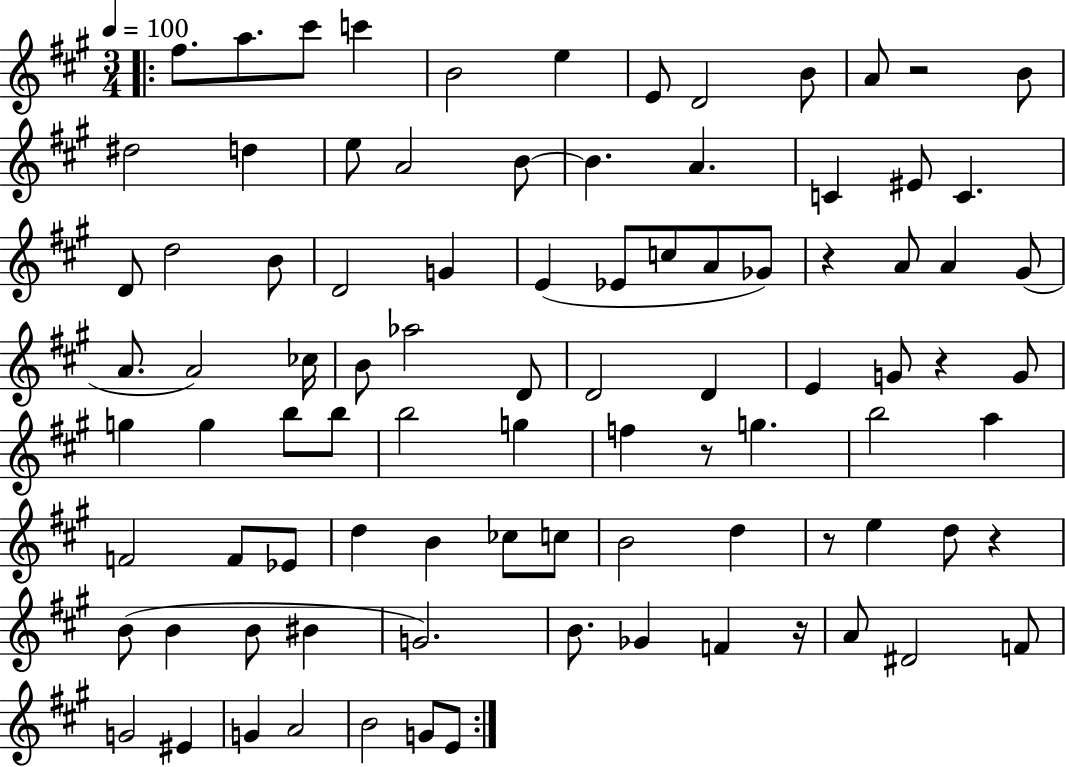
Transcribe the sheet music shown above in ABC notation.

X:1
T:
M:3/4
L:1/8
Q:1/4=100
K:A
|: f3/2 a3/2 c' =c'2 | B4 e2 | E D4 B | A z4 B |
^d4 =d2 | e A4 B- | B3 A3 | =C2 ^E =C3 |
D d4 B | D4 =G2 | (E2 _E =c A _G) | z2 A A2 (G |
A3/2 A4) _c/2 | B _a4 D | D4 D2 | E2 =G z2 =G |
=g2 =g2 b b | b4 =g2 | =f2 z =g3 | b4 a2 |
=F4 =F _E | d2 B2 _c =c | B4 d2 | z e2 d z2 |
(B B2 B ^B2 | =G6) | B3/2 _G2 =F2 z/2 | A ^D4 =F |
=G4 ^E2 | =G2 A4 | B4 =G E :|